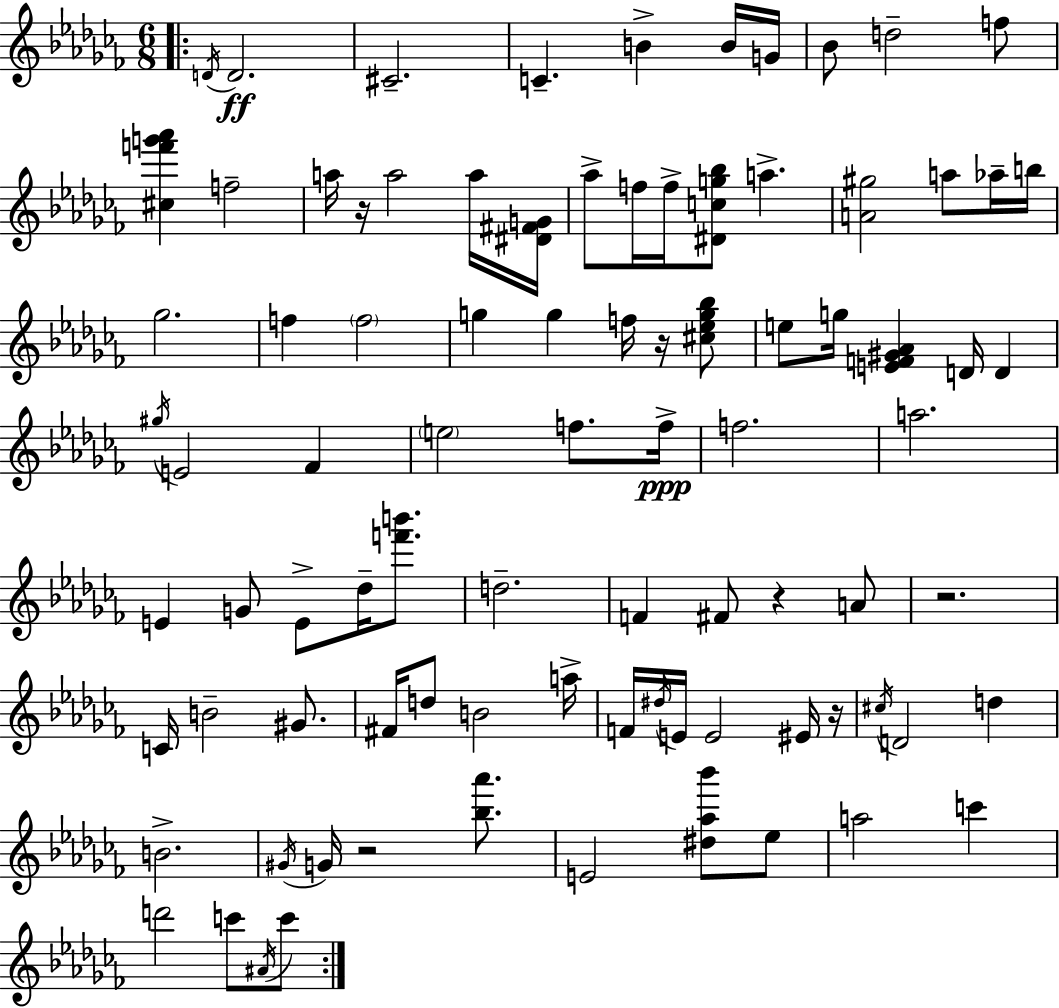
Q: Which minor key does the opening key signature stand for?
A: Ab minor